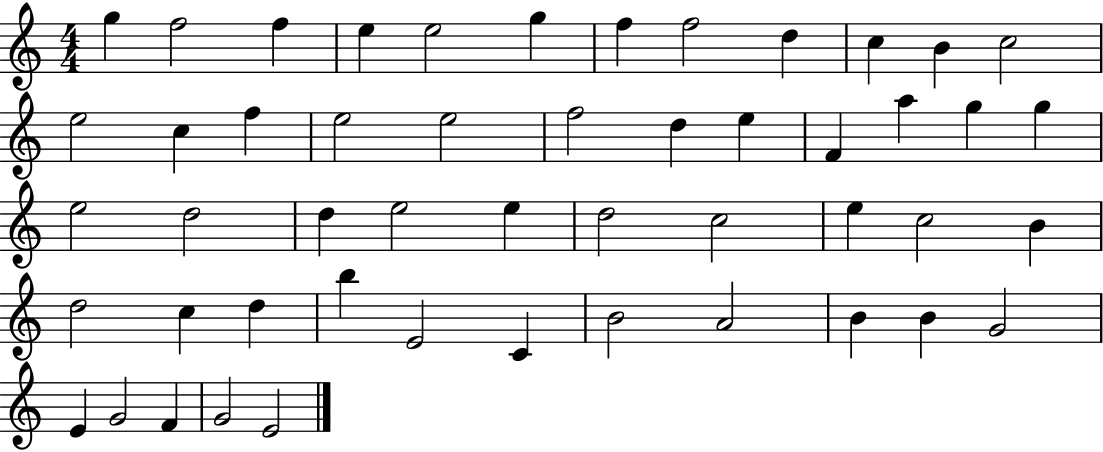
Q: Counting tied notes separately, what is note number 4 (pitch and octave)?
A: E5